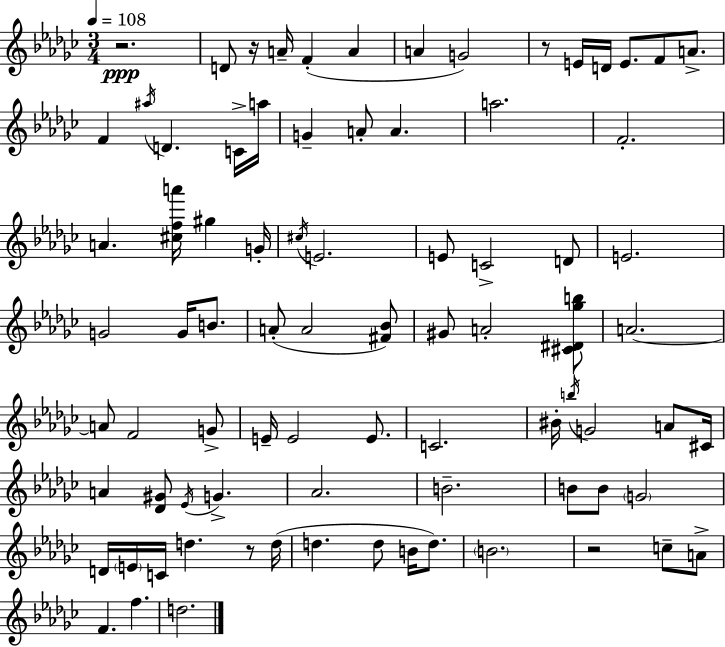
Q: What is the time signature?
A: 3/4